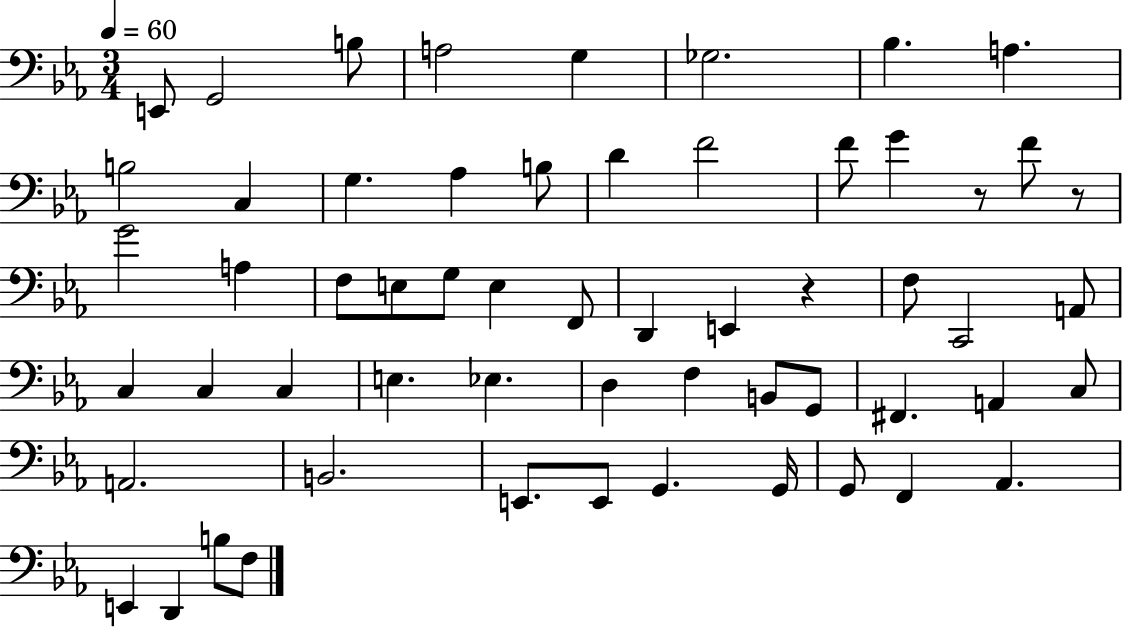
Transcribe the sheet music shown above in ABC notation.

X:1
T:
M:3/4
L:1/8
Q:1/4=60
K:Eb clef=bass
=E,, G,,4 =B, | =A,4 G,2 | _G,6 | B,3 =A,3 |
=B,4 C,2 | G,3 A,2 =B, | D2 F4 | F G2 z F z |
G4 =A,2 | F, =E, G, =E,2 F,, | D,,2 =E,,2 z2 | F, C,,4 =A,, |
C,2 C,2 C,2 | =E,3 _E,3 | D,2 F,2 =B,, G,, | ^F,,3 =A,,2 C, |
=A,,6 | =B,,6 | =E,,3/2 =E,, G,,3 G,,/2 | G,, F,,2 A,,3 |
=E,,2 D,,2 =B, F, |]